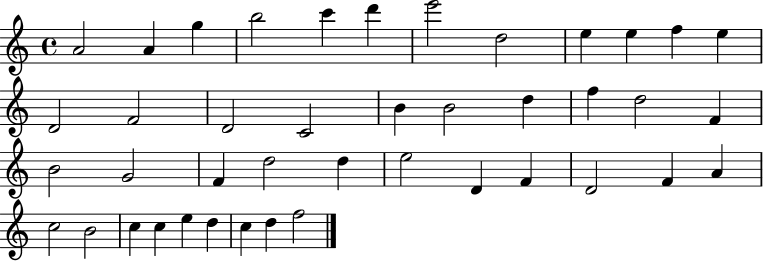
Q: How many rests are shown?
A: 0